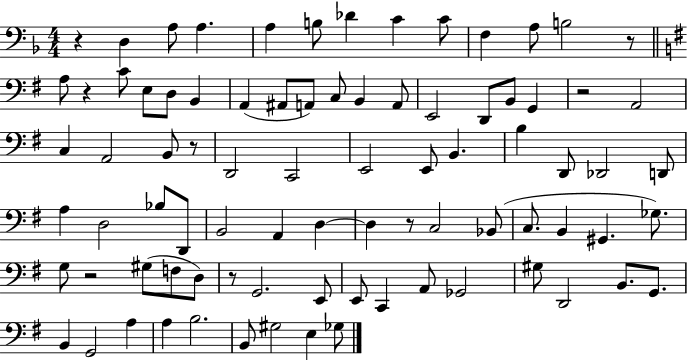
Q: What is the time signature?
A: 4/4